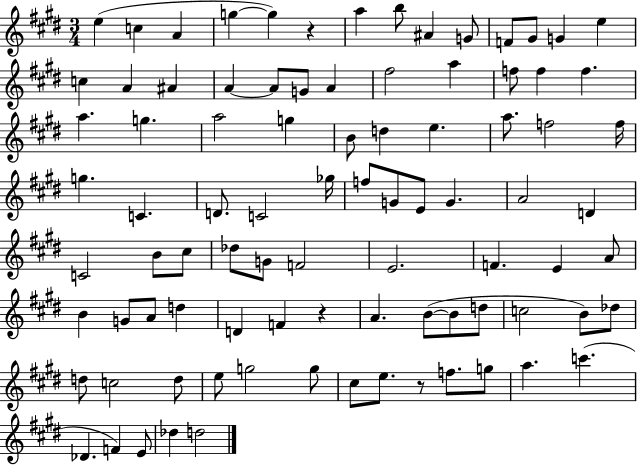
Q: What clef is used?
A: treble